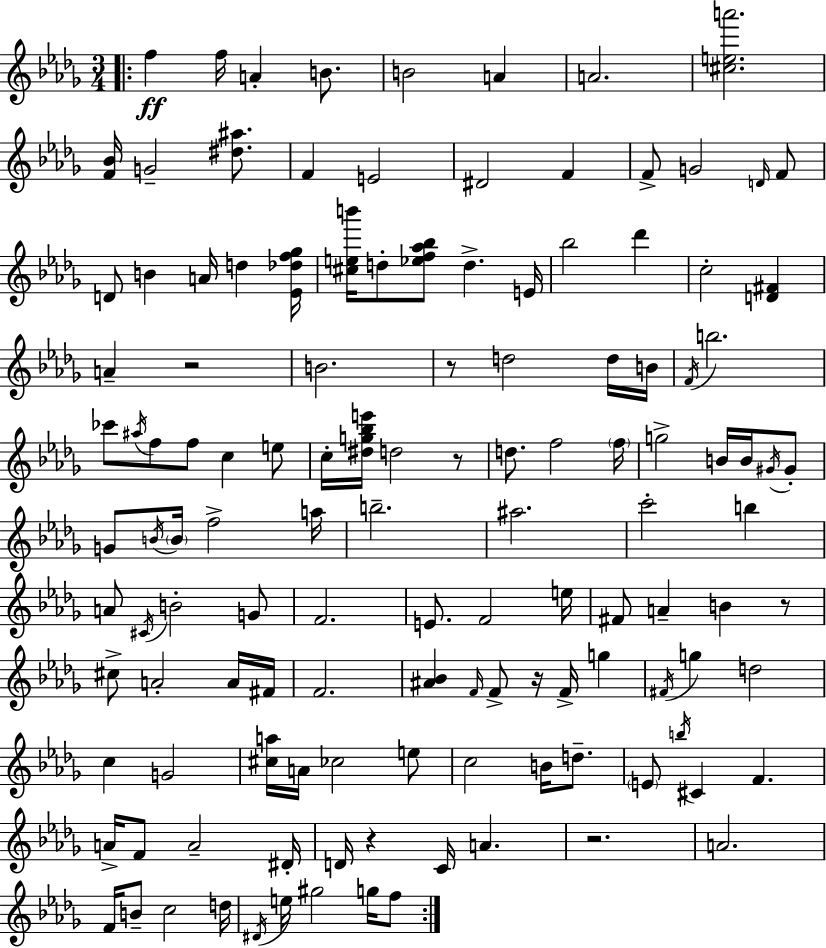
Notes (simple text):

F5/q F5/s A4/q B4/e. B4/h A4/q A4/h. [C#5,E5,A6]/h. [F4,Bb4]/s G4/h [D#5,A#5]/e. F4/q E4/h D#4/h F4/q F4/e G4/h {D4/s} F4/e D4/e B4/q A4/s D5/q [Eb4,Db5,F5,Gb5]/s [C#5,E5,B6]/s D5/e [Eb5,F5,Ab5,Bb5]/e D5/q. E4/s Bb5/h Db6/q C5/h [D4,F#4]/q A4/q R/h B4/h. R/e D5/h D5/s B4/s {F4/s} B5/h. Cb6/e {A#5/s} F5/e F5/e C5/q E5/e C5/s [D#5,G5,Bb5,E6]/s D5/h R/e D5/e. F5/h F5/s G5/h B4/s B4/s {G#4/s} G#4/e G4/e {B4/s} B4/s F5/h A5/s B5/h. A#5/h. C6/h B5/q A4/e {C#4/s} B4/h G4/e F4/h. E4/e. F4/h E5/s F#4/e A4/q B4/q R/e C#5/e A4/h A4/s F#4/s F4/h. [A#4,Bb4]/q {F4/s} F4/e R/s F4/s G5/q {F#4/s} G5/q D5/h C5/q G4/h [C#5,A5]/s A4/s Cb5/h E5/e C5/h B4/s D5/e. E4/e {B5/s} C#4/q F4/q. A4/s F4/e A4/h D#4/s D4/s R/q C4/s A4/q. R/h. A4/h. F4/s B4/e C5/h D5/s {D#4/s} E5/s G#5/h G5/s F5/e